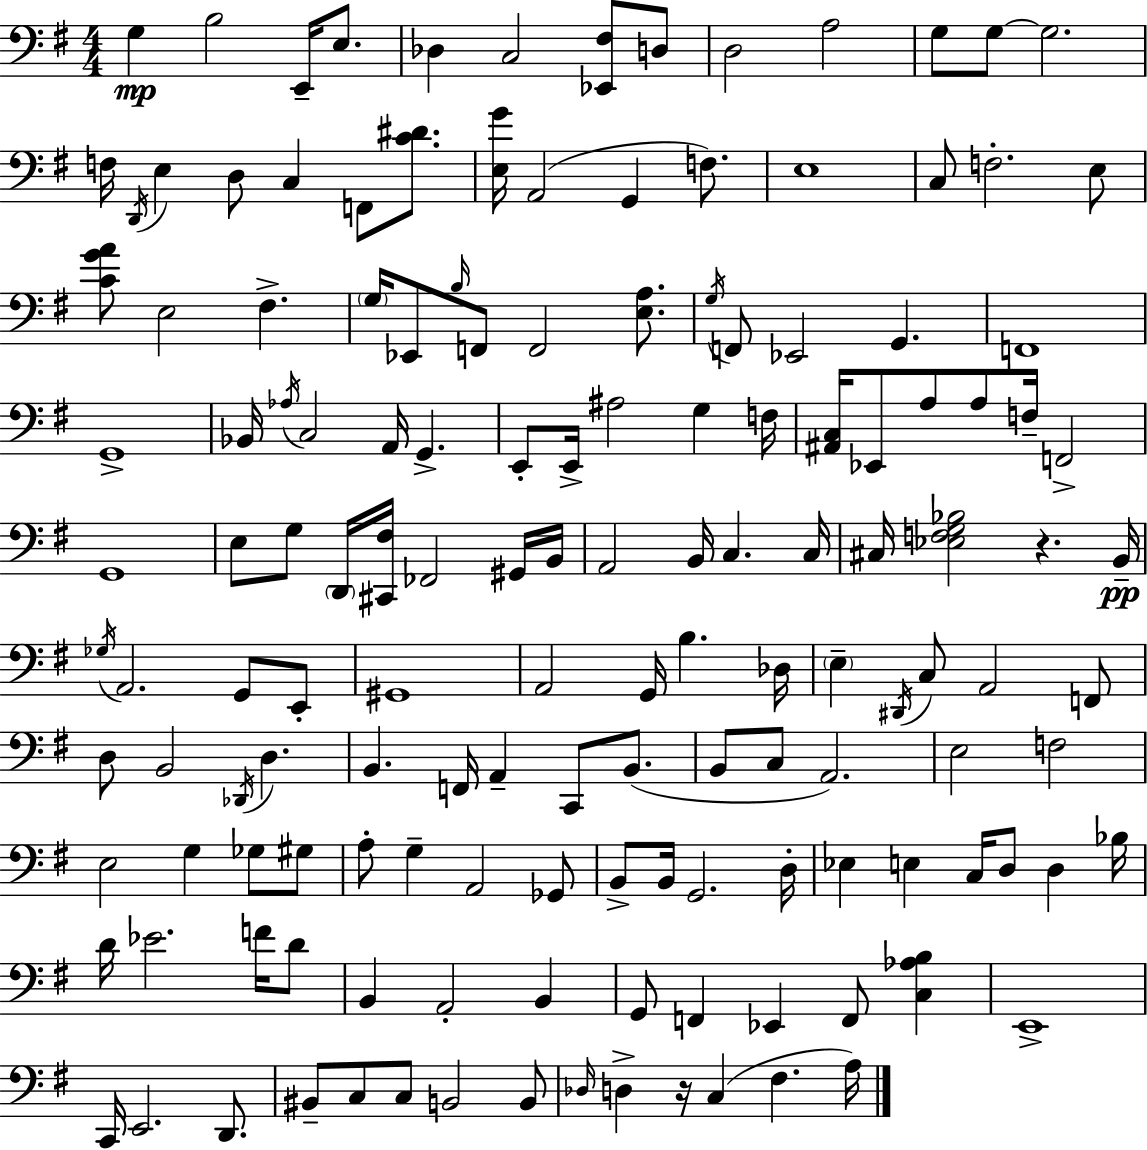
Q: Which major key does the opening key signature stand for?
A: G major